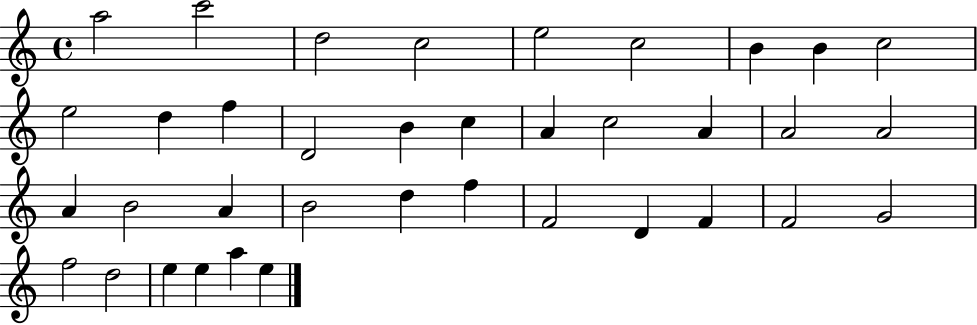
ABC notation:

X:1
T:
M:C
L:1/8
K:C
a4 c'4 | d4 c4 | e4 c4 | B2 B2 c4 |
e4 d2 f2 | D4 B2 c2 | A2 c4 A2 | A4 A4 |
A2 B4 A2 | B4 d2 f2 | F4 D2 F2 | F4 G4 |
f4 d4 | e2 e2 a2 e2 |]